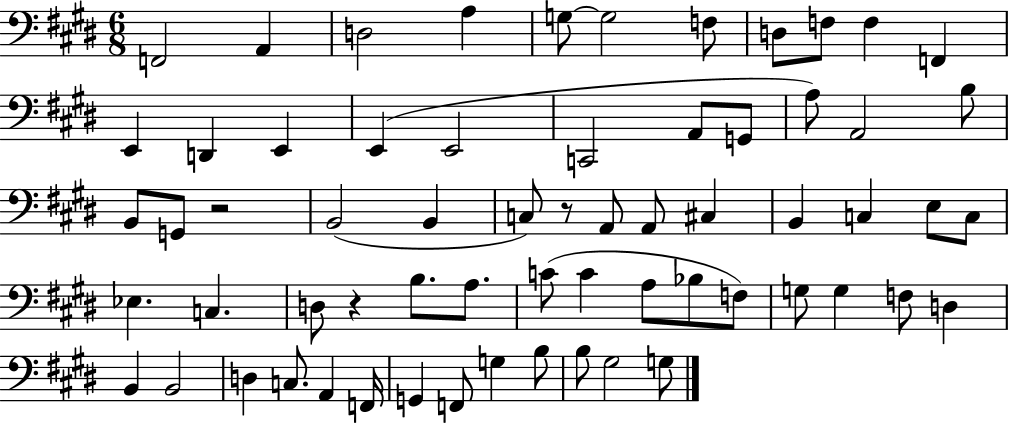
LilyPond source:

{
  \clef bass
  \numericTimeSignature
  \time 6/8
  \key e \major
  f,2 a,4 | d2 a4 | g8~ g2 f8 | d8 f8 f4 f,4 | \break e,4 d,4 e,4 | e,4( e,2 | c,2 a,8 g,8 | a8) a,2 b8 | \break b,8 g,8 r2 | b,2( b,4 | c8) r8 a,8 a,8 cis4 | b,4 c4 e8 c8 | \break ees4. c4. | d8 r4 b8. a8. | c'8( c'4 a8 bes8 f8) | g8 g4 f8 d4 | \break b,4 b,2 | d4 c8. a,4 f,16 | g,4 f,8 g4 b8 | b8 gis2 g8 | \break \bar "|."
}